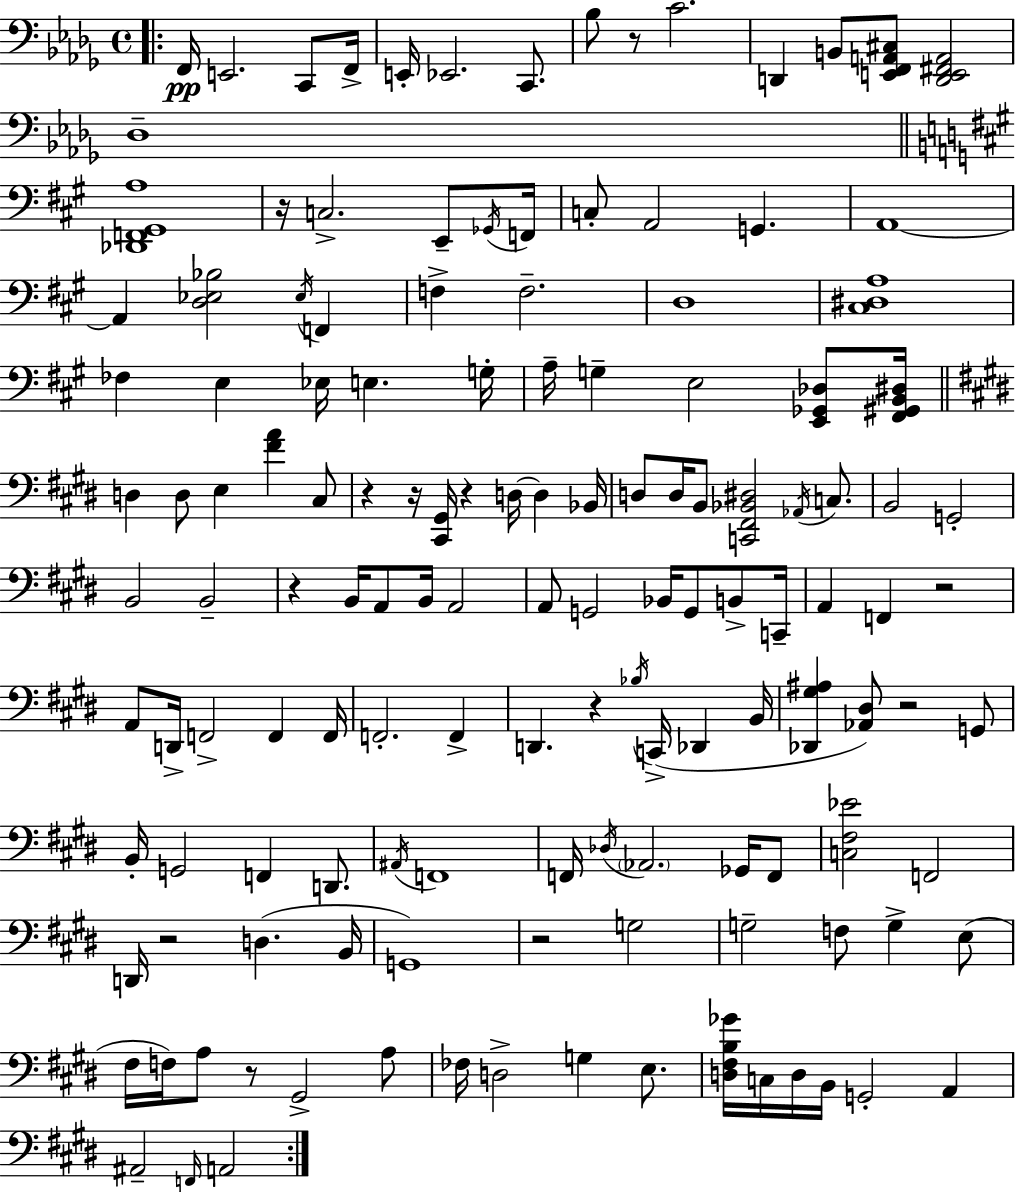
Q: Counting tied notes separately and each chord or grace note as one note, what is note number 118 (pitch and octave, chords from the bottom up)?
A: E3